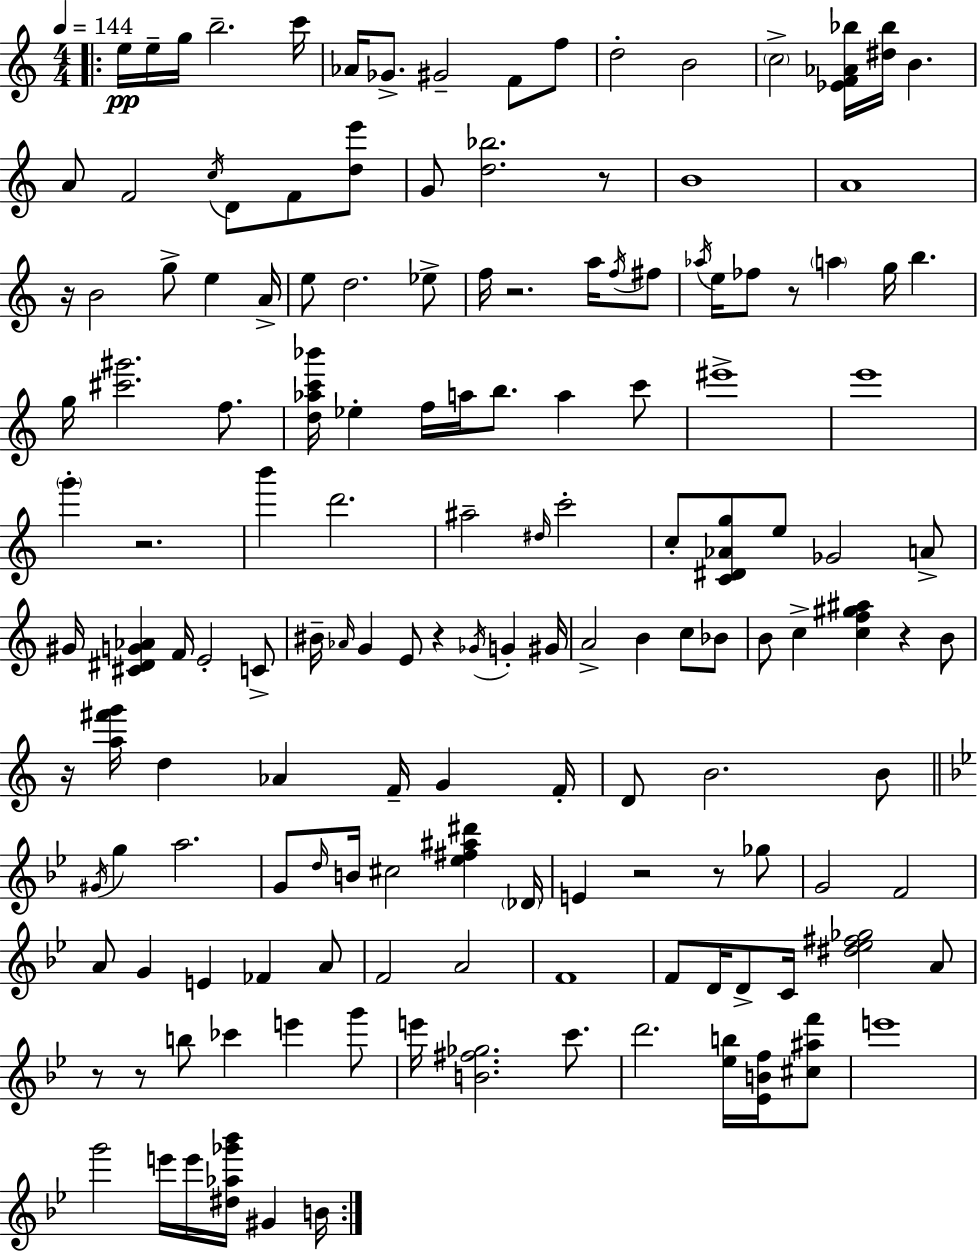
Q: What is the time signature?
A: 4/4